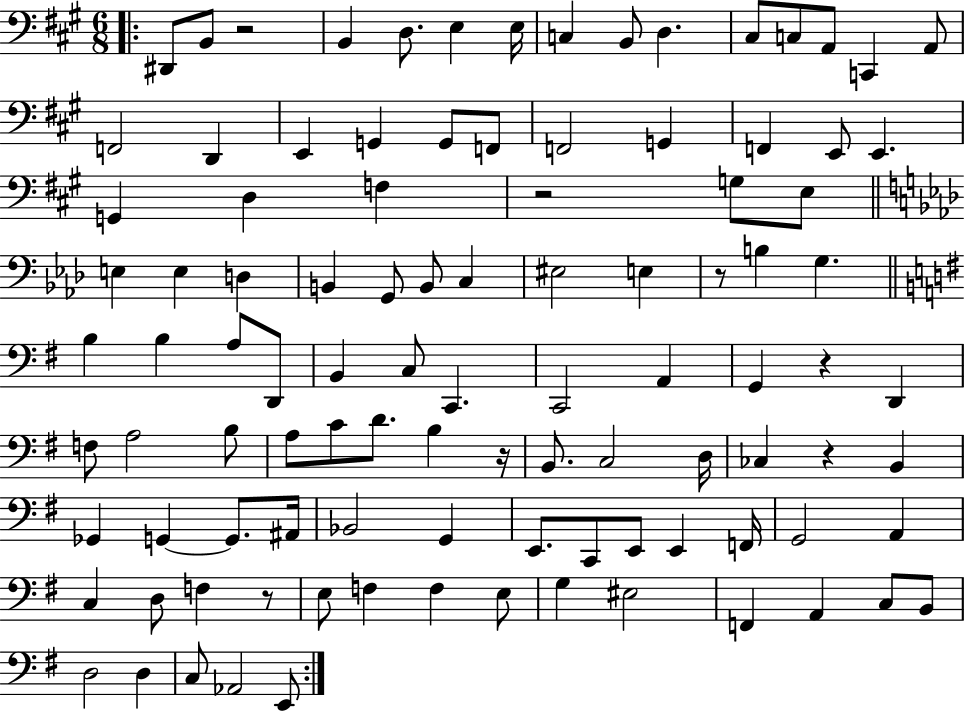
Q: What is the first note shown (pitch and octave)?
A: D#2